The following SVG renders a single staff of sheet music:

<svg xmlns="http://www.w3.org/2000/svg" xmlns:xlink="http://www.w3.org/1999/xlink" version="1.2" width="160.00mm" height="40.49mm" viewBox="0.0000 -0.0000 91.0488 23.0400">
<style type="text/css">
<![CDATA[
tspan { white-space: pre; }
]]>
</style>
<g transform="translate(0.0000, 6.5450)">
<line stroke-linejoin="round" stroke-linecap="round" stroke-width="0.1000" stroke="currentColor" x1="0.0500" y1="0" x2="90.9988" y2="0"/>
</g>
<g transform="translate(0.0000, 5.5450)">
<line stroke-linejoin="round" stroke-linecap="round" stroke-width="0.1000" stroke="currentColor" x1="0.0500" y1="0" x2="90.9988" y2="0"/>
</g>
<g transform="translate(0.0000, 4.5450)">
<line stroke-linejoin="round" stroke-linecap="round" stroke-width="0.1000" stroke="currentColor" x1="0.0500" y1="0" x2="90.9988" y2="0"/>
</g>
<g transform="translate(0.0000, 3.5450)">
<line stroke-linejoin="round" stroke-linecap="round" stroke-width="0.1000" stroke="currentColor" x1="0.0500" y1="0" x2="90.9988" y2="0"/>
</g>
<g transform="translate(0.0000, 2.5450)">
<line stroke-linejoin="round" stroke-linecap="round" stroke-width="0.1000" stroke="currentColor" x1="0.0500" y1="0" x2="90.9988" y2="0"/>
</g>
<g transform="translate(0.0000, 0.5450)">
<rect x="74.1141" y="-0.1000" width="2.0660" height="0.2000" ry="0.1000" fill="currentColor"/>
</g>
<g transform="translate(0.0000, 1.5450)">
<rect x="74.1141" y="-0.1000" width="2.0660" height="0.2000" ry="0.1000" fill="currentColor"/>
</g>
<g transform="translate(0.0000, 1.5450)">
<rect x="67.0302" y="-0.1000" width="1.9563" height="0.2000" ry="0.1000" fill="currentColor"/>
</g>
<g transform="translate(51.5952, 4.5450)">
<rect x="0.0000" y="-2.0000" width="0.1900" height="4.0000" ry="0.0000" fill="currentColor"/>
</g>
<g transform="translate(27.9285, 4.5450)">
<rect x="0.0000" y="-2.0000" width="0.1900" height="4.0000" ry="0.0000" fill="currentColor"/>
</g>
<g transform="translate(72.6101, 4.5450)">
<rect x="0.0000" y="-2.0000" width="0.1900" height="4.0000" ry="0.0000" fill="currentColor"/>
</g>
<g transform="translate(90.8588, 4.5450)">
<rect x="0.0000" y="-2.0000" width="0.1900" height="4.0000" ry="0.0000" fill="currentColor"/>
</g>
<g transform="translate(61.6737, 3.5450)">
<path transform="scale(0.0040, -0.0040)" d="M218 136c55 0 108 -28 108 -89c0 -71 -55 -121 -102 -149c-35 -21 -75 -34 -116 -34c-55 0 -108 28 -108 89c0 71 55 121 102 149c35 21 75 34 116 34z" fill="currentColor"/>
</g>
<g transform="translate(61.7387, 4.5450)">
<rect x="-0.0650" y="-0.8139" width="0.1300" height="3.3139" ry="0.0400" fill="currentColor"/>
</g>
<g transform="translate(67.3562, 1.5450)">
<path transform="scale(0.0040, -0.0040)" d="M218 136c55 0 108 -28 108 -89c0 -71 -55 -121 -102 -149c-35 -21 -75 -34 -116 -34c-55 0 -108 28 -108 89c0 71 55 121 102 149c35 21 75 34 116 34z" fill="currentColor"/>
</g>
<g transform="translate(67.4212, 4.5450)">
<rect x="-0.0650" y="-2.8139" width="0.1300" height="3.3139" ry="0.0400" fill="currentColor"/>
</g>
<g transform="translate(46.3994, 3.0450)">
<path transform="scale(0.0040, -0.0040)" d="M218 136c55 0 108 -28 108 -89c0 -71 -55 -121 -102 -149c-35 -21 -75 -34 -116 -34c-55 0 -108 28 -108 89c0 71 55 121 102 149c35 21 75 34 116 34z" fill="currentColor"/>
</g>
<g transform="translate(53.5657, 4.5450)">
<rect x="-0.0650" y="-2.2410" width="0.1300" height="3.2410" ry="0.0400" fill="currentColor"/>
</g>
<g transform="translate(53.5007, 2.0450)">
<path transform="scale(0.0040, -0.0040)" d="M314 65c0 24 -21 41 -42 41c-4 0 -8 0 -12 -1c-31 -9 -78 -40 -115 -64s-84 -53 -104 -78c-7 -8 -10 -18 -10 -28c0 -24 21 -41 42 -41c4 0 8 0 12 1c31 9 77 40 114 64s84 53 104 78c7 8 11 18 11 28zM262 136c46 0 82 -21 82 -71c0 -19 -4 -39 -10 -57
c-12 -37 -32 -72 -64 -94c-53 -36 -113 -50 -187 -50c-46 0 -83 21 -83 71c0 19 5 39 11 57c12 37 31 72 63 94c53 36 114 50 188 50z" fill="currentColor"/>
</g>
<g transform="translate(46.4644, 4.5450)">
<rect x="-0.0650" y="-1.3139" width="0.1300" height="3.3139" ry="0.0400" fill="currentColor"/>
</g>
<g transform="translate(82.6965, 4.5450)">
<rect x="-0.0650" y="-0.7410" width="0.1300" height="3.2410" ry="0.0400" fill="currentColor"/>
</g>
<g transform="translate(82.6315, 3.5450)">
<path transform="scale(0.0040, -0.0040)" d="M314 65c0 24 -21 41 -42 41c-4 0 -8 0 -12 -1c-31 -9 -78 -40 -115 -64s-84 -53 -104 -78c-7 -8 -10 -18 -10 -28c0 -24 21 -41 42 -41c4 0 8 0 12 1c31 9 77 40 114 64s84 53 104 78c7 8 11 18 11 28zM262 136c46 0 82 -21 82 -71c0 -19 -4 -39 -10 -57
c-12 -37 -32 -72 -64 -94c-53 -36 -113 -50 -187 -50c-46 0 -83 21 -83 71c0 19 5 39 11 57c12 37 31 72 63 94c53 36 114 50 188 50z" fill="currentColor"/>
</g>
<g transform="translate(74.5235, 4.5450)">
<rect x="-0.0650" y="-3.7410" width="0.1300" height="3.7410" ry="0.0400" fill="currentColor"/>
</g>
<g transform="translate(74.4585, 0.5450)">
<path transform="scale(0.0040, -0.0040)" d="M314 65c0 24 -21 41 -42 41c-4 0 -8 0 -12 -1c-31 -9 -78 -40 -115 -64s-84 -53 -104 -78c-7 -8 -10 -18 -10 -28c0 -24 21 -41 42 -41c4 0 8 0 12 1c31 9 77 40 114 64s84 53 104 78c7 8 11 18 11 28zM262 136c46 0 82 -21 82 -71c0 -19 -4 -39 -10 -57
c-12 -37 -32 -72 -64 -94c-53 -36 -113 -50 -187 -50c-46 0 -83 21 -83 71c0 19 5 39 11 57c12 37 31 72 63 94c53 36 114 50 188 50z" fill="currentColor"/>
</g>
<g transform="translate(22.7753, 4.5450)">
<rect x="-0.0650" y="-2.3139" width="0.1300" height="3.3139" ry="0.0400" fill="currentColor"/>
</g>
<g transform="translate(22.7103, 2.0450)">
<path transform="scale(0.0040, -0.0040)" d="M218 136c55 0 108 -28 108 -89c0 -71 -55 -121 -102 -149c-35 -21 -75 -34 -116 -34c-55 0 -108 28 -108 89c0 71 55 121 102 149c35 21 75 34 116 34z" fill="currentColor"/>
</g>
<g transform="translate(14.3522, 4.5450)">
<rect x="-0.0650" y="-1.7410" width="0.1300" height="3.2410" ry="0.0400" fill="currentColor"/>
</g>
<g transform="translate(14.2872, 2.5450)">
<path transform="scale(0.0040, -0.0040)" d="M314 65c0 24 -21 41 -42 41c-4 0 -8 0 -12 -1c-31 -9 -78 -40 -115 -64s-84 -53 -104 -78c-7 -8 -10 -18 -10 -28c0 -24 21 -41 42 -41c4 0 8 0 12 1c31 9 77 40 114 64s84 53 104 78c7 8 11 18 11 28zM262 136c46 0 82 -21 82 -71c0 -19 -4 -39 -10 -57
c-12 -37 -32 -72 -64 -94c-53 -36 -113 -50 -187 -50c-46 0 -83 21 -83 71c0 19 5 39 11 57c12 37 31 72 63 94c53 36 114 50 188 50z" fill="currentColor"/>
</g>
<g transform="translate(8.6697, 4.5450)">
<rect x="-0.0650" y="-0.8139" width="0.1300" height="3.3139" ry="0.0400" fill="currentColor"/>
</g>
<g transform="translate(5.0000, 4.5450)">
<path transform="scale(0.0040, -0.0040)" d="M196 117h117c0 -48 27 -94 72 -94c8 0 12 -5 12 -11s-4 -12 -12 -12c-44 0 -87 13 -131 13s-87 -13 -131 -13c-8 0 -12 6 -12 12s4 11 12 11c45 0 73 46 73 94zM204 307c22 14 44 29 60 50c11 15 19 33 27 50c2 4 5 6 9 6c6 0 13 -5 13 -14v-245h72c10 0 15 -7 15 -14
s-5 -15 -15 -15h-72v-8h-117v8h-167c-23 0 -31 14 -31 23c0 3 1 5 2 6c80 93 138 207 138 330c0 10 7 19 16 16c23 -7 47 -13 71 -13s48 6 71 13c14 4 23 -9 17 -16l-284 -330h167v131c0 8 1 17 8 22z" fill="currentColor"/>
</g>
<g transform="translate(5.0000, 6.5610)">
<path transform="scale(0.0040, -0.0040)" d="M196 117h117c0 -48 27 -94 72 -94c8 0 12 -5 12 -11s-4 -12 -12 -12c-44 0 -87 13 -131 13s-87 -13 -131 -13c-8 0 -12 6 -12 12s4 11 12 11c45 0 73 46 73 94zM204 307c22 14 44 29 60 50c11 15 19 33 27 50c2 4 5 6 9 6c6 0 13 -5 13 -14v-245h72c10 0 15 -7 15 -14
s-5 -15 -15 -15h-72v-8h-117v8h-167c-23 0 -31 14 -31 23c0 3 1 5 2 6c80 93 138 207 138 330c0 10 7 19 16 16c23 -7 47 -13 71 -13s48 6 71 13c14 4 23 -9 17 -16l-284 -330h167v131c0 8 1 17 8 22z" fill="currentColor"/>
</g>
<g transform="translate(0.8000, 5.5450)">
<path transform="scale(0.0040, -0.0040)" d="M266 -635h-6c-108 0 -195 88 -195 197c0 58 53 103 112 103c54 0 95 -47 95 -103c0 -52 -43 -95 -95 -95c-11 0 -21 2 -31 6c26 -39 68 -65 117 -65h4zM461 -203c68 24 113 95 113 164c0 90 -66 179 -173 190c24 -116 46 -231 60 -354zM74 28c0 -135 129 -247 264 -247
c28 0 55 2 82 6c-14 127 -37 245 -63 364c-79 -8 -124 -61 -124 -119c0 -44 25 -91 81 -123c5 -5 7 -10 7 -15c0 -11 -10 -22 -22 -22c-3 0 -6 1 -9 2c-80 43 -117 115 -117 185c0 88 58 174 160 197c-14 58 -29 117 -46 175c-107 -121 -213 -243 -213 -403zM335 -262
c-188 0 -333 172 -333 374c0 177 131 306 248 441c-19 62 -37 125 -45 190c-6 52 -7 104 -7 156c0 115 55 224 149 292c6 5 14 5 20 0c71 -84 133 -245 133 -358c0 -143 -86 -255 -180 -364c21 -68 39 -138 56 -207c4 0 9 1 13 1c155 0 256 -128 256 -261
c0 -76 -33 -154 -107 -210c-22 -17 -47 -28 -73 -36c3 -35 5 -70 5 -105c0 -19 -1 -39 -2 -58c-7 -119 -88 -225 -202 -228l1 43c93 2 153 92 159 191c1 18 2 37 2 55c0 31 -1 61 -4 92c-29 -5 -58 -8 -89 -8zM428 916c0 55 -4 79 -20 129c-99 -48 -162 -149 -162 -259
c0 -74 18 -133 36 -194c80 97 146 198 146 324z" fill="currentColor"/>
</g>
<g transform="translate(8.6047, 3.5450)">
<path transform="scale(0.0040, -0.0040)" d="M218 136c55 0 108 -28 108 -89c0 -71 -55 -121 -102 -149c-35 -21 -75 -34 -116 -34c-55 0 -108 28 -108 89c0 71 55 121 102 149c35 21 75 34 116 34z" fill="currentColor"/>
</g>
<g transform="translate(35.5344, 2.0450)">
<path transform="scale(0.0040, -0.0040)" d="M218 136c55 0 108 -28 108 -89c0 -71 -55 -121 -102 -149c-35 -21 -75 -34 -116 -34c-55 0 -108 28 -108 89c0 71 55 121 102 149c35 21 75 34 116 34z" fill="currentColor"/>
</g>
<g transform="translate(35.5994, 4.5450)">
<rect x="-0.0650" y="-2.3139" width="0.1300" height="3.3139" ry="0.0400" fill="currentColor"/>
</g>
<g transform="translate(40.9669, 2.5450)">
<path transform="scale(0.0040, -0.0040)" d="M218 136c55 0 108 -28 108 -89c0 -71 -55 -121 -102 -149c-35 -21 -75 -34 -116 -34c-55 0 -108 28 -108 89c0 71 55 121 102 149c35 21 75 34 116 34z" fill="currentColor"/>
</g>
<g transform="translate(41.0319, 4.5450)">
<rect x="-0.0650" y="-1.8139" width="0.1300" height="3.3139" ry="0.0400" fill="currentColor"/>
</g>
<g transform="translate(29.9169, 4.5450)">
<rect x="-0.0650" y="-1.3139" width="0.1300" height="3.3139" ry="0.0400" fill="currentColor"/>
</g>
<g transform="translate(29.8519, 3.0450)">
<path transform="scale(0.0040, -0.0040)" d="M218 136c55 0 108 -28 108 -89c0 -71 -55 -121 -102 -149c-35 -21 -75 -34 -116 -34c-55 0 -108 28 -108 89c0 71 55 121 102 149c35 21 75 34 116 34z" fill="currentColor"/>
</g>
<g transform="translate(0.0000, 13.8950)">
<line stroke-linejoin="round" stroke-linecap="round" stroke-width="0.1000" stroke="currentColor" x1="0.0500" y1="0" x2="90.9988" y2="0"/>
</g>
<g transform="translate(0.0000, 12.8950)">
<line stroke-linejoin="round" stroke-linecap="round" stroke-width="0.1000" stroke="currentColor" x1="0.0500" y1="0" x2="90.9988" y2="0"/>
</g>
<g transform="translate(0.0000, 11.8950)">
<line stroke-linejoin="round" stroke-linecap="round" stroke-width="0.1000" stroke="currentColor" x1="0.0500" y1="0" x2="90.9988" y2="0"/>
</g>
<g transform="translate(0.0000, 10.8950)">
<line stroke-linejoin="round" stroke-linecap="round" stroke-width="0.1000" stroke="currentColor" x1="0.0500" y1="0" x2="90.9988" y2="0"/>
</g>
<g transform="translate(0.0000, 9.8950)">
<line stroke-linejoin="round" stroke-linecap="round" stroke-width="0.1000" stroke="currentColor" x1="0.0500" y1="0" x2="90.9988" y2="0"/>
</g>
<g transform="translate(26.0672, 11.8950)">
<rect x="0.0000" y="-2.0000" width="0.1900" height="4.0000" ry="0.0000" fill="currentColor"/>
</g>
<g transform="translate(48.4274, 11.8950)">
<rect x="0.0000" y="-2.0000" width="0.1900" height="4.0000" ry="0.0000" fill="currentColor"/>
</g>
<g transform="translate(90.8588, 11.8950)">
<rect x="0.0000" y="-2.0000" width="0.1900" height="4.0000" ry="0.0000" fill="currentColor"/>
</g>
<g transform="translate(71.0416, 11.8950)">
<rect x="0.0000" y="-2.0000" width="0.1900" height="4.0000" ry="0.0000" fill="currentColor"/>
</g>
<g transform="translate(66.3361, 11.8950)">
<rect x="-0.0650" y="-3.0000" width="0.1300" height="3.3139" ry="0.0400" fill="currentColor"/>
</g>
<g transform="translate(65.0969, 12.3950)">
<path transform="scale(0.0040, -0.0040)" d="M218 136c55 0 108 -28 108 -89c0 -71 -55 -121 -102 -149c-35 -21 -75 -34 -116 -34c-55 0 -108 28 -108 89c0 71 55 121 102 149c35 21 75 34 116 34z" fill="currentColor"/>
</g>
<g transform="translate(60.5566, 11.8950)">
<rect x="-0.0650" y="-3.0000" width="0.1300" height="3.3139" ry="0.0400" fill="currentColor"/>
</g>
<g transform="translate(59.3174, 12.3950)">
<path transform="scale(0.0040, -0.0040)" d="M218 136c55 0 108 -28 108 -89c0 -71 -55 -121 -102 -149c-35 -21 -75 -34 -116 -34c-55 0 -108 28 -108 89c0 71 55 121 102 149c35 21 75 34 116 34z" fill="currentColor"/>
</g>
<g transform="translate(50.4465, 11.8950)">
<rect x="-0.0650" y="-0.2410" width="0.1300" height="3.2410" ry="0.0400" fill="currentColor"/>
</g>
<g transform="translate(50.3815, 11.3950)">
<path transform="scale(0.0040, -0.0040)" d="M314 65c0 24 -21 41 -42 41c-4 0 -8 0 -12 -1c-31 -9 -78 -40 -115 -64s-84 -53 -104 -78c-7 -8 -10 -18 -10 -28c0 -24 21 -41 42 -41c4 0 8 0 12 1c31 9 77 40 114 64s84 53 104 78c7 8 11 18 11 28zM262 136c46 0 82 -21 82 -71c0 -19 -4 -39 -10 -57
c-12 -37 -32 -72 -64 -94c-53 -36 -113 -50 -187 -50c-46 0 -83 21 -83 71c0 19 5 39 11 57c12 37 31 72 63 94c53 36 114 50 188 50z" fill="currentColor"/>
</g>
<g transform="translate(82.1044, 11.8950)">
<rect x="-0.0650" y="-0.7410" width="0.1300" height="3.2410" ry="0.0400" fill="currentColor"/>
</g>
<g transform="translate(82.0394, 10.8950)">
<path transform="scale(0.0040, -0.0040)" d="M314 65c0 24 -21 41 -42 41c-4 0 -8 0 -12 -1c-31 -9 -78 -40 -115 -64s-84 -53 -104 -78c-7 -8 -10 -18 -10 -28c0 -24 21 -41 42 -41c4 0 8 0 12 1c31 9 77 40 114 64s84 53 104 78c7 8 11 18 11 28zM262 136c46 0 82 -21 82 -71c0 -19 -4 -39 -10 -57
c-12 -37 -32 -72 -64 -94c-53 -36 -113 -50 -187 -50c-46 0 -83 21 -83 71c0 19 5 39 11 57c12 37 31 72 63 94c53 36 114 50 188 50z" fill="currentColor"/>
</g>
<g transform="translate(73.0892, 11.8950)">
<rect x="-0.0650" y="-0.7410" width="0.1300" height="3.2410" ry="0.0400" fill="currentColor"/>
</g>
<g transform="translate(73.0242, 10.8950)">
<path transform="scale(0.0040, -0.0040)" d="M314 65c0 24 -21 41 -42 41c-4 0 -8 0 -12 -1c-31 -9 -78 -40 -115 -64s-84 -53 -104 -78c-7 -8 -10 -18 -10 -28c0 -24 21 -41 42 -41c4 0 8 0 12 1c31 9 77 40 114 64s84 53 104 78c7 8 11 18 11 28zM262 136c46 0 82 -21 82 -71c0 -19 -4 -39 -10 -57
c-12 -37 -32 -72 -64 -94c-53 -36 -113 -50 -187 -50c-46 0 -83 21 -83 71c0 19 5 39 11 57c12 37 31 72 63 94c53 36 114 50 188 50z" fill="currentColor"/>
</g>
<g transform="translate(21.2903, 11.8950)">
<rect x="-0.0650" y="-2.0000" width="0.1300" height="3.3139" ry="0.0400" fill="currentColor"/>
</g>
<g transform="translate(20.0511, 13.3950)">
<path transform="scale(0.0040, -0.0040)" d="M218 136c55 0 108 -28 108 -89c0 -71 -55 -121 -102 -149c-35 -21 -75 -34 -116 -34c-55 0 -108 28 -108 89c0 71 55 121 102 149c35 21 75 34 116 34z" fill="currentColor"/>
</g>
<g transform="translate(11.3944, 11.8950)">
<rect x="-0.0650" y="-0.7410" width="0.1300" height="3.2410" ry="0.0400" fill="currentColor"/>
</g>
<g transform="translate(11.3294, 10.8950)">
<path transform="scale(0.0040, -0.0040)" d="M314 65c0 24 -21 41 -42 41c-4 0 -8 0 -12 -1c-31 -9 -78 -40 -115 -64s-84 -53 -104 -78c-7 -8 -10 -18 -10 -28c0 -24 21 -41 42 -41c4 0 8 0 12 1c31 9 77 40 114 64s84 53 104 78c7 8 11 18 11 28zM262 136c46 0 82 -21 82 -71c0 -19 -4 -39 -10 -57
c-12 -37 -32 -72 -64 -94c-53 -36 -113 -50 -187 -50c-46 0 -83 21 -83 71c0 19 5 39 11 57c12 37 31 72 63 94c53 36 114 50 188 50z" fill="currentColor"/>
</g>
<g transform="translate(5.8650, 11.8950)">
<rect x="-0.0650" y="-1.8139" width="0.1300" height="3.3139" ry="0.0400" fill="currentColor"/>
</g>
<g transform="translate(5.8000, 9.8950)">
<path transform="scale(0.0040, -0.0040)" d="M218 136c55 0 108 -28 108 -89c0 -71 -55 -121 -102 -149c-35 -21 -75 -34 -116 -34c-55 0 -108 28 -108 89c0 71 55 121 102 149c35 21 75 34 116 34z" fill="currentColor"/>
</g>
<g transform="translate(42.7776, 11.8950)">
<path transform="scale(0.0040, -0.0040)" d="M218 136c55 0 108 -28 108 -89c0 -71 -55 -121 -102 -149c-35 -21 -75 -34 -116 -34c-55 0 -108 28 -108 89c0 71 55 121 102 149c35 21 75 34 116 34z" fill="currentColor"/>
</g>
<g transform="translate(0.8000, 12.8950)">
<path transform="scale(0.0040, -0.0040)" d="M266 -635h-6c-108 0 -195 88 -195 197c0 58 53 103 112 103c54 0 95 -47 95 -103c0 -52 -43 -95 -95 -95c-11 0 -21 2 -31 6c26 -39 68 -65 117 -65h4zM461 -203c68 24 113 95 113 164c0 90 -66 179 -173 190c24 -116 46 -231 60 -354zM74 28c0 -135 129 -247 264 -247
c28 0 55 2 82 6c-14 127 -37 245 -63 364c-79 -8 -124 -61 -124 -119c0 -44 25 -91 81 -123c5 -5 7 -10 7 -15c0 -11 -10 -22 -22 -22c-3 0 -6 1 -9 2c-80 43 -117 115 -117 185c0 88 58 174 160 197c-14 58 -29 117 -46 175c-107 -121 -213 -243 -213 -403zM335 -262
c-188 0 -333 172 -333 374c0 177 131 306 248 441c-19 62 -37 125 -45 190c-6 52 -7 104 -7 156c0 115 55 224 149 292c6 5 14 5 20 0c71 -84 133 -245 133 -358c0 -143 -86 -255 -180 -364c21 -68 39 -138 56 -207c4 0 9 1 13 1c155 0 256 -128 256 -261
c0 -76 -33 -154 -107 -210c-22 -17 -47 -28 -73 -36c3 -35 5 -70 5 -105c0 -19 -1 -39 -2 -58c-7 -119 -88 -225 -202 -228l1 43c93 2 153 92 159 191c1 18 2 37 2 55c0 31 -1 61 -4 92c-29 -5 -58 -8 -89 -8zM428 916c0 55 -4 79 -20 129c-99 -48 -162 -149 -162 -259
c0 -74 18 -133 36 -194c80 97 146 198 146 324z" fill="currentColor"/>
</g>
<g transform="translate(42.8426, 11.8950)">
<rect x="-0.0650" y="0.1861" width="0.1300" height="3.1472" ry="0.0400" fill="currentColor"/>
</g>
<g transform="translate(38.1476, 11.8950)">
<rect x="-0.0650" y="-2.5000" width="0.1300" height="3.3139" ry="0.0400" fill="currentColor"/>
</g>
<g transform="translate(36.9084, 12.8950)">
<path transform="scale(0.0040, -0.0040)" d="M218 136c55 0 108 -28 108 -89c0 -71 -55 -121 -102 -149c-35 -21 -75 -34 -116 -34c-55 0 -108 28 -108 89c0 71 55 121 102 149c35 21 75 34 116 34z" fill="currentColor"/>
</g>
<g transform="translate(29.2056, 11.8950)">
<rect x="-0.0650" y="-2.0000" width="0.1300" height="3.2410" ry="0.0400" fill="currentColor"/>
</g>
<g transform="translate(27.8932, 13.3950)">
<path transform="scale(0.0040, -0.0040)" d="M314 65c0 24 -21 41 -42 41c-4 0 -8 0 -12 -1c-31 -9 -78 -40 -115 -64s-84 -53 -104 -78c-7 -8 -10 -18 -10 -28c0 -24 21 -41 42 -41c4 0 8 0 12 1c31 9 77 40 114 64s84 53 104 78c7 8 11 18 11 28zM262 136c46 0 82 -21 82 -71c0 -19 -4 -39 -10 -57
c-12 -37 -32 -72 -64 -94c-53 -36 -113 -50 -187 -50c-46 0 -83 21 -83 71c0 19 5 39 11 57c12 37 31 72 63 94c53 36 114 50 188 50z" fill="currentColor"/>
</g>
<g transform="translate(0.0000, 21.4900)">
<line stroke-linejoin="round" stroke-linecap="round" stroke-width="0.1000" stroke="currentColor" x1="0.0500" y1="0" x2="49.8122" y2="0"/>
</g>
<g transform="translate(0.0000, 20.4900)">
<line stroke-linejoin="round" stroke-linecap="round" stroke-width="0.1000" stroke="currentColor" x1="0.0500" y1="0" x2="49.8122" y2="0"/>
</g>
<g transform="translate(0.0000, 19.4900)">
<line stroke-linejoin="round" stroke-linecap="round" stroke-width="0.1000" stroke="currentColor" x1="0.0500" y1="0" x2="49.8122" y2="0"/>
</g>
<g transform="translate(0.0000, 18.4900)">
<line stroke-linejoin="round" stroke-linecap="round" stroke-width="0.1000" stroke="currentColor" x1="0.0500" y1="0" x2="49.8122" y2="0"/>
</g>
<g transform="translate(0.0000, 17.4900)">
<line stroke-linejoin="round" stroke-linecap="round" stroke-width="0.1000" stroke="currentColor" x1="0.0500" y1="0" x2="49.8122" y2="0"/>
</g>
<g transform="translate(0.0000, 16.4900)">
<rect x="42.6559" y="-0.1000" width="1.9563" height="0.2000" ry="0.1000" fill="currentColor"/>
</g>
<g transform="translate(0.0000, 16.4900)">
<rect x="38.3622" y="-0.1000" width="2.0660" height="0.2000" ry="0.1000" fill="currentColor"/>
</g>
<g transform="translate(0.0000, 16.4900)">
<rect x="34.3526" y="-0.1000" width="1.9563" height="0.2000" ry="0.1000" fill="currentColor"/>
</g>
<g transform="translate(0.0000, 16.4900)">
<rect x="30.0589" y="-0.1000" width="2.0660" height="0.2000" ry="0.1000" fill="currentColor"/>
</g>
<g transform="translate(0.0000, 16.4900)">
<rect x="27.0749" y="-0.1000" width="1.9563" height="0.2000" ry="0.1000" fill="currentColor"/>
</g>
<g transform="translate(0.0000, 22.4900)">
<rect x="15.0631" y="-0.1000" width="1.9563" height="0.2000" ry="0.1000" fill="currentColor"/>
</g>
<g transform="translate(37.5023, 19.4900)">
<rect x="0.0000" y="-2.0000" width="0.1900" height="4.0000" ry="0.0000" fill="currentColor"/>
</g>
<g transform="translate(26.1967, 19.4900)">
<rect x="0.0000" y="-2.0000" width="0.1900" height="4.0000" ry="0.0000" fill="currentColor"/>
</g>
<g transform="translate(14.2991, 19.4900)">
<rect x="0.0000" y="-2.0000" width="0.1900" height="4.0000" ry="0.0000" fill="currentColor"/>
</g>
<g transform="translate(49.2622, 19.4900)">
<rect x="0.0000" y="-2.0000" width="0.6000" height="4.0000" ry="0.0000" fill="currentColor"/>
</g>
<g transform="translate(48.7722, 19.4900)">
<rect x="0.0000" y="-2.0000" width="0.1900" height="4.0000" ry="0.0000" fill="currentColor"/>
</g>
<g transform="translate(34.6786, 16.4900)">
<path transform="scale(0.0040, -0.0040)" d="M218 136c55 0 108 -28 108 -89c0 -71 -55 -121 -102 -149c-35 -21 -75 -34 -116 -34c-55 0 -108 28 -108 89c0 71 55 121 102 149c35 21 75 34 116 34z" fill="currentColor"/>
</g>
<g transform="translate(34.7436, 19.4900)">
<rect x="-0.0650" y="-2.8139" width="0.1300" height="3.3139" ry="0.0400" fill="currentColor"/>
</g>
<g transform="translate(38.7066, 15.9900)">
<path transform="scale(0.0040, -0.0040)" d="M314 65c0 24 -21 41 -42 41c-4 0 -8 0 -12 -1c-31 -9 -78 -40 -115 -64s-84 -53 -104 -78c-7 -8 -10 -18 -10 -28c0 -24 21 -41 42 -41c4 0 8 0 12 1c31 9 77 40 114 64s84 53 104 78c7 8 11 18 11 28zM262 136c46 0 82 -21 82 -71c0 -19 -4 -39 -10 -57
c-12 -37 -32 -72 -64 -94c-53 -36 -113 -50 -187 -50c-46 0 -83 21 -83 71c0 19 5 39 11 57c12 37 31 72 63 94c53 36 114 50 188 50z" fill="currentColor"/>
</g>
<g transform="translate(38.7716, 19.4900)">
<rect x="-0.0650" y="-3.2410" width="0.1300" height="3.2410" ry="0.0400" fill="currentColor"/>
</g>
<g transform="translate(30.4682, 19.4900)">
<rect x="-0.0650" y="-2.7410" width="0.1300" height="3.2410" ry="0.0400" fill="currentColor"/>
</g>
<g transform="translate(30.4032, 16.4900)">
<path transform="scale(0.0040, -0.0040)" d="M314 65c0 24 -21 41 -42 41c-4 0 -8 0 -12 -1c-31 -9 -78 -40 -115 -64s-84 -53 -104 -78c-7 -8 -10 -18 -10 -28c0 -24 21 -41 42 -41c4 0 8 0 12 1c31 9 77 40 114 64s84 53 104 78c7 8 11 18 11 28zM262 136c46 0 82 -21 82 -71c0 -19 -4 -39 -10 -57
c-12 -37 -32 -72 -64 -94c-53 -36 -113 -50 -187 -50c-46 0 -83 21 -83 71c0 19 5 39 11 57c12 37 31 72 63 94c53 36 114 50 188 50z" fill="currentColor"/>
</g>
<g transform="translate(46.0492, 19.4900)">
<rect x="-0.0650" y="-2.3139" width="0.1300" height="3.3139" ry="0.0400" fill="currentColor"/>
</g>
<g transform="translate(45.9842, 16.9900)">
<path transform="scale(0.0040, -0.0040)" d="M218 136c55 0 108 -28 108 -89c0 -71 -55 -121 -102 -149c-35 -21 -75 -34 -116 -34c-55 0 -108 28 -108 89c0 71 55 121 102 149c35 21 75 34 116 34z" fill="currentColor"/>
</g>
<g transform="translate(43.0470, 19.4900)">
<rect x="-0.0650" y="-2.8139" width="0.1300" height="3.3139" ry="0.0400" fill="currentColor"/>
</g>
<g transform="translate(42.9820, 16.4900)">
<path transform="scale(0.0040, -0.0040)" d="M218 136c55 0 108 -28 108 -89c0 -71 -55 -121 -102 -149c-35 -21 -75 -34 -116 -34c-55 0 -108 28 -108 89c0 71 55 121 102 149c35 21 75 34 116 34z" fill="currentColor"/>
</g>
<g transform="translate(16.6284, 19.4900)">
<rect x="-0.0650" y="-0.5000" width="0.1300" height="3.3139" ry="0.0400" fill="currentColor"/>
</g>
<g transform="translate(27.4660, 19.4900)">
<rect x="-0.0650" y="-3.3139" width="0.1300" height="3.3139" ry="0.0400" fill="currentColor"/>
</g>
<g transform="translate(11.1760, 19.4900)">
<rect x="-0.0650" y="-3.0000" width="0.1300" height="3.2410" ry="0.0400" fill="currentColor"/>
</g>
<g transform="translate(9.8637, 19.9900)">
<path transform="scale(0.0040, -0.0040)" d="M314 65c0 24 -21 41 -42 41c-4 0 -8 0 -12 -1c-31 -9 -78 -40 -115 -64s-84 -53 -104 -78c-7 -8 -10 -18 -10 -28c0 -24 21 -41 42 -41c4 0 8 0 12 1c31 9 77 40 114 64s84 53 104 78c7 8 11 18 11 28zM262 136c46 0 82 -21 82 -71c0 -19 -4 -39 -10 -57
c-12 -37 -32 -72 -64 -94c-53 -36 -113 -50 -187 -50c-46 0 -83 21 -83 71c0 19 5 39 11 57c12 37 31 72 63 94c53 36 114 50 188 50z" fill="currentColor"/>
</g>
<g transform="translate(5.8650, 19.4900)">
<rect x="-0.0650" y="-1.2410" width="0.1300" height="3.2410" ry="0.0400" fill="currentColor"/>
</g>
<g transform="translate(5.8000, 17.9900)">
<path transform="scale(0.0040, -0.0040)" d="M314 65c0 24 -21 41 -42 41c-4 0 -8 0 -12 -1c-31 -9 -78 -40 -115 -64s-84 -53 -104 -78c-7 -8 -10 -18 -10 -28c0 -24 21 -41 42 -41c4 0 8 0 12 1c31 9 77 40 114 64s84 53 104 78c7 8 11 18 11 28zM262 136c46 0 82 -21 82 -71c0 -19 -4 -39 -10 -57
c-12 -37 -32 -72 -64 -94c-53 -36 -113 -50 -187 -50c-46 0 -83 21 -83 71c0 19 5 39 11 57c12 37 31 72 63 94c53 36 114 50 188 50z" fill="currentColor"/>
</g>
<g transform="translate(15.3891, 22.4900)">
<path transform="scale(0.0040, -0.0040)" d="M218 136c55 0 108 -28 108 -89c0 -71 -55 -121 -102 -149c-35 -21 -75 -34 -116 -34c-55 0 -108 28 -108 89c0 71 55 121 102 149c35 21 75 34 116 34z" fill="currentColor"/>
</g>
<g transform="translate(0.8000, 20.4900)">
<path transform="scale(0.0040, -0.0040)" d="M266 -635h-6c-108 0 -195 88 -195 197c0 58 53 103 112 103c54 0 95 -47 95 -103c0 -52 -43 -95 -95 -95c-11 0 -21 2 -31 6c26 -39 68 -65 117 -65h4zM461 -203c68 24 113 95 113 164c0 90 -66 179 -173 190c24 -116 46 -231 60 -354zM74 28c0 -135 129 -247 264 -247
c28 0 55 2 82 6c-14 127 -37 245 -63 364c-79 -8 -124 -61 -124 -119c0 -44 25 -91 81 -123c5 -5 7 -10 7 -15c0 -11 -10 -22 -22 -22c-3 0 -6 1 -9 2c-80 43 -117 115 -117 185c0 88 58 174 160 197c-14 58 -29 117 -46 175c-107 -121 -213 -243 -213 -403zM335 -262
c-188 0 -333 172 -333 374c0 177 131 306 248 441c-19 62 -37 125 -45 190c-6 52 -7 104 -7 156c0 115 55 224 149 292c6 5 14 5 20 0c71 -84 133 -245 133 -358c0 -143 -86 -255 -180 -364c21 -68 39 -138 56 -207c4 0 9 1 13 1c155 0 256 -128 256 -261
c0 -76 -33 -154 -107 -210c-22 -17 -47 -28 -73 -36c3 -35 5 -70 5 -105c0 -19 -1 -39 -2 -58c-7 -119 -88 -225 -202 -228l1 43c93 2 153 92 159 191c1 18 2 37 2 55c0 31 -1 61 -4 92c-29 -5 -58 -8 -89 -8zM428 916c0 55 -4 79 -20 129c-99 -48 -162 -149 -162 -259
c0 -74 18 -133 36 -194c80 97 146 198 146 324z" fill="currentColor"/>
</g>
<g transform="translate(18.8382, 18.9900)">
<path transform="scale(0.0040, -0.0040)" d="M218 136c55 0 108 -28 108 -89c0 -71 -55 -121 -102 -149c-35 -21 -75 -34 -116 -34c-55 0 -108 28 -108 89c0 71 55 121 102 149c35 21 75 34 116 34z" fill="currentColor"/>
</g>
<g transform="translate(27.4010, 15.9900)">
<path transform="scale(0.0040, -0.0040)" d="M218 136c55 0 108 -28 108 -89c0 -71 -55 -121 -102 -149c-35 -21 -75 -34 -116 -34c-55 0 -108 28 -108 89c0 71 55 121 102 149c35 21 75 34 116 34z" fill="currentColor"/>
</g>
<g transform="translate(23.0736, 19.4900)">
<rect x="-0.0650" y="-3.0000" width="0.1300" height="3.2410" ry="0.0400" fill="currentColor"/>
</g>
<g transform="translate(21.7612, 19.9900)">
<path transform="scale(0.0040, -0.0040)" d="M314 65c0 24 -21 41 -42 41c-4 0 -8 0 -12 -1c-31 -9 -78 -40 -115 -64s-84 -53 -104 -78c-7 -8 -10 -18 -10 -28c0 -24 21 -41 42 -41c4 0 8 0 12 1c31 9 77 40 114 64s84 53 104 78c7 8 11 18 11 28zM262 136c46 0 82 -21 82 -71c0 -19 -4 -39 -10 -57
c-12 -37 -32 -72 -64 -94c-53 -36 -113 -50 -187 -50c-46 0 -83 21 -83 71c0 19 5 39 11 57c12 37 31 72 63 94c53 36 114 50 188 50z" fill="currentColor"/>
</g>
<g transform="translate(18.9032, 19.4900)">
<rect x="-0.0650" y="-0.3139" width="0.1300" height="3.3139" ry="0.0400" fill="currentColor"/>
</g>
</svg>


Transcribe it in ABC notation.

X:1
T:
M:4/4
L:1/8
K:C
d2 f4 g2 | e2 g2 f2 e2 | g4 d2 a2 | c'4 d4 |
f2 d4 F2 | F4 G2 B2 | c4 A2 A2 | d4 d4 |
e4 A4 | C2 c2 A4 | b2 a4 a2 | b4 a2 g2 |]